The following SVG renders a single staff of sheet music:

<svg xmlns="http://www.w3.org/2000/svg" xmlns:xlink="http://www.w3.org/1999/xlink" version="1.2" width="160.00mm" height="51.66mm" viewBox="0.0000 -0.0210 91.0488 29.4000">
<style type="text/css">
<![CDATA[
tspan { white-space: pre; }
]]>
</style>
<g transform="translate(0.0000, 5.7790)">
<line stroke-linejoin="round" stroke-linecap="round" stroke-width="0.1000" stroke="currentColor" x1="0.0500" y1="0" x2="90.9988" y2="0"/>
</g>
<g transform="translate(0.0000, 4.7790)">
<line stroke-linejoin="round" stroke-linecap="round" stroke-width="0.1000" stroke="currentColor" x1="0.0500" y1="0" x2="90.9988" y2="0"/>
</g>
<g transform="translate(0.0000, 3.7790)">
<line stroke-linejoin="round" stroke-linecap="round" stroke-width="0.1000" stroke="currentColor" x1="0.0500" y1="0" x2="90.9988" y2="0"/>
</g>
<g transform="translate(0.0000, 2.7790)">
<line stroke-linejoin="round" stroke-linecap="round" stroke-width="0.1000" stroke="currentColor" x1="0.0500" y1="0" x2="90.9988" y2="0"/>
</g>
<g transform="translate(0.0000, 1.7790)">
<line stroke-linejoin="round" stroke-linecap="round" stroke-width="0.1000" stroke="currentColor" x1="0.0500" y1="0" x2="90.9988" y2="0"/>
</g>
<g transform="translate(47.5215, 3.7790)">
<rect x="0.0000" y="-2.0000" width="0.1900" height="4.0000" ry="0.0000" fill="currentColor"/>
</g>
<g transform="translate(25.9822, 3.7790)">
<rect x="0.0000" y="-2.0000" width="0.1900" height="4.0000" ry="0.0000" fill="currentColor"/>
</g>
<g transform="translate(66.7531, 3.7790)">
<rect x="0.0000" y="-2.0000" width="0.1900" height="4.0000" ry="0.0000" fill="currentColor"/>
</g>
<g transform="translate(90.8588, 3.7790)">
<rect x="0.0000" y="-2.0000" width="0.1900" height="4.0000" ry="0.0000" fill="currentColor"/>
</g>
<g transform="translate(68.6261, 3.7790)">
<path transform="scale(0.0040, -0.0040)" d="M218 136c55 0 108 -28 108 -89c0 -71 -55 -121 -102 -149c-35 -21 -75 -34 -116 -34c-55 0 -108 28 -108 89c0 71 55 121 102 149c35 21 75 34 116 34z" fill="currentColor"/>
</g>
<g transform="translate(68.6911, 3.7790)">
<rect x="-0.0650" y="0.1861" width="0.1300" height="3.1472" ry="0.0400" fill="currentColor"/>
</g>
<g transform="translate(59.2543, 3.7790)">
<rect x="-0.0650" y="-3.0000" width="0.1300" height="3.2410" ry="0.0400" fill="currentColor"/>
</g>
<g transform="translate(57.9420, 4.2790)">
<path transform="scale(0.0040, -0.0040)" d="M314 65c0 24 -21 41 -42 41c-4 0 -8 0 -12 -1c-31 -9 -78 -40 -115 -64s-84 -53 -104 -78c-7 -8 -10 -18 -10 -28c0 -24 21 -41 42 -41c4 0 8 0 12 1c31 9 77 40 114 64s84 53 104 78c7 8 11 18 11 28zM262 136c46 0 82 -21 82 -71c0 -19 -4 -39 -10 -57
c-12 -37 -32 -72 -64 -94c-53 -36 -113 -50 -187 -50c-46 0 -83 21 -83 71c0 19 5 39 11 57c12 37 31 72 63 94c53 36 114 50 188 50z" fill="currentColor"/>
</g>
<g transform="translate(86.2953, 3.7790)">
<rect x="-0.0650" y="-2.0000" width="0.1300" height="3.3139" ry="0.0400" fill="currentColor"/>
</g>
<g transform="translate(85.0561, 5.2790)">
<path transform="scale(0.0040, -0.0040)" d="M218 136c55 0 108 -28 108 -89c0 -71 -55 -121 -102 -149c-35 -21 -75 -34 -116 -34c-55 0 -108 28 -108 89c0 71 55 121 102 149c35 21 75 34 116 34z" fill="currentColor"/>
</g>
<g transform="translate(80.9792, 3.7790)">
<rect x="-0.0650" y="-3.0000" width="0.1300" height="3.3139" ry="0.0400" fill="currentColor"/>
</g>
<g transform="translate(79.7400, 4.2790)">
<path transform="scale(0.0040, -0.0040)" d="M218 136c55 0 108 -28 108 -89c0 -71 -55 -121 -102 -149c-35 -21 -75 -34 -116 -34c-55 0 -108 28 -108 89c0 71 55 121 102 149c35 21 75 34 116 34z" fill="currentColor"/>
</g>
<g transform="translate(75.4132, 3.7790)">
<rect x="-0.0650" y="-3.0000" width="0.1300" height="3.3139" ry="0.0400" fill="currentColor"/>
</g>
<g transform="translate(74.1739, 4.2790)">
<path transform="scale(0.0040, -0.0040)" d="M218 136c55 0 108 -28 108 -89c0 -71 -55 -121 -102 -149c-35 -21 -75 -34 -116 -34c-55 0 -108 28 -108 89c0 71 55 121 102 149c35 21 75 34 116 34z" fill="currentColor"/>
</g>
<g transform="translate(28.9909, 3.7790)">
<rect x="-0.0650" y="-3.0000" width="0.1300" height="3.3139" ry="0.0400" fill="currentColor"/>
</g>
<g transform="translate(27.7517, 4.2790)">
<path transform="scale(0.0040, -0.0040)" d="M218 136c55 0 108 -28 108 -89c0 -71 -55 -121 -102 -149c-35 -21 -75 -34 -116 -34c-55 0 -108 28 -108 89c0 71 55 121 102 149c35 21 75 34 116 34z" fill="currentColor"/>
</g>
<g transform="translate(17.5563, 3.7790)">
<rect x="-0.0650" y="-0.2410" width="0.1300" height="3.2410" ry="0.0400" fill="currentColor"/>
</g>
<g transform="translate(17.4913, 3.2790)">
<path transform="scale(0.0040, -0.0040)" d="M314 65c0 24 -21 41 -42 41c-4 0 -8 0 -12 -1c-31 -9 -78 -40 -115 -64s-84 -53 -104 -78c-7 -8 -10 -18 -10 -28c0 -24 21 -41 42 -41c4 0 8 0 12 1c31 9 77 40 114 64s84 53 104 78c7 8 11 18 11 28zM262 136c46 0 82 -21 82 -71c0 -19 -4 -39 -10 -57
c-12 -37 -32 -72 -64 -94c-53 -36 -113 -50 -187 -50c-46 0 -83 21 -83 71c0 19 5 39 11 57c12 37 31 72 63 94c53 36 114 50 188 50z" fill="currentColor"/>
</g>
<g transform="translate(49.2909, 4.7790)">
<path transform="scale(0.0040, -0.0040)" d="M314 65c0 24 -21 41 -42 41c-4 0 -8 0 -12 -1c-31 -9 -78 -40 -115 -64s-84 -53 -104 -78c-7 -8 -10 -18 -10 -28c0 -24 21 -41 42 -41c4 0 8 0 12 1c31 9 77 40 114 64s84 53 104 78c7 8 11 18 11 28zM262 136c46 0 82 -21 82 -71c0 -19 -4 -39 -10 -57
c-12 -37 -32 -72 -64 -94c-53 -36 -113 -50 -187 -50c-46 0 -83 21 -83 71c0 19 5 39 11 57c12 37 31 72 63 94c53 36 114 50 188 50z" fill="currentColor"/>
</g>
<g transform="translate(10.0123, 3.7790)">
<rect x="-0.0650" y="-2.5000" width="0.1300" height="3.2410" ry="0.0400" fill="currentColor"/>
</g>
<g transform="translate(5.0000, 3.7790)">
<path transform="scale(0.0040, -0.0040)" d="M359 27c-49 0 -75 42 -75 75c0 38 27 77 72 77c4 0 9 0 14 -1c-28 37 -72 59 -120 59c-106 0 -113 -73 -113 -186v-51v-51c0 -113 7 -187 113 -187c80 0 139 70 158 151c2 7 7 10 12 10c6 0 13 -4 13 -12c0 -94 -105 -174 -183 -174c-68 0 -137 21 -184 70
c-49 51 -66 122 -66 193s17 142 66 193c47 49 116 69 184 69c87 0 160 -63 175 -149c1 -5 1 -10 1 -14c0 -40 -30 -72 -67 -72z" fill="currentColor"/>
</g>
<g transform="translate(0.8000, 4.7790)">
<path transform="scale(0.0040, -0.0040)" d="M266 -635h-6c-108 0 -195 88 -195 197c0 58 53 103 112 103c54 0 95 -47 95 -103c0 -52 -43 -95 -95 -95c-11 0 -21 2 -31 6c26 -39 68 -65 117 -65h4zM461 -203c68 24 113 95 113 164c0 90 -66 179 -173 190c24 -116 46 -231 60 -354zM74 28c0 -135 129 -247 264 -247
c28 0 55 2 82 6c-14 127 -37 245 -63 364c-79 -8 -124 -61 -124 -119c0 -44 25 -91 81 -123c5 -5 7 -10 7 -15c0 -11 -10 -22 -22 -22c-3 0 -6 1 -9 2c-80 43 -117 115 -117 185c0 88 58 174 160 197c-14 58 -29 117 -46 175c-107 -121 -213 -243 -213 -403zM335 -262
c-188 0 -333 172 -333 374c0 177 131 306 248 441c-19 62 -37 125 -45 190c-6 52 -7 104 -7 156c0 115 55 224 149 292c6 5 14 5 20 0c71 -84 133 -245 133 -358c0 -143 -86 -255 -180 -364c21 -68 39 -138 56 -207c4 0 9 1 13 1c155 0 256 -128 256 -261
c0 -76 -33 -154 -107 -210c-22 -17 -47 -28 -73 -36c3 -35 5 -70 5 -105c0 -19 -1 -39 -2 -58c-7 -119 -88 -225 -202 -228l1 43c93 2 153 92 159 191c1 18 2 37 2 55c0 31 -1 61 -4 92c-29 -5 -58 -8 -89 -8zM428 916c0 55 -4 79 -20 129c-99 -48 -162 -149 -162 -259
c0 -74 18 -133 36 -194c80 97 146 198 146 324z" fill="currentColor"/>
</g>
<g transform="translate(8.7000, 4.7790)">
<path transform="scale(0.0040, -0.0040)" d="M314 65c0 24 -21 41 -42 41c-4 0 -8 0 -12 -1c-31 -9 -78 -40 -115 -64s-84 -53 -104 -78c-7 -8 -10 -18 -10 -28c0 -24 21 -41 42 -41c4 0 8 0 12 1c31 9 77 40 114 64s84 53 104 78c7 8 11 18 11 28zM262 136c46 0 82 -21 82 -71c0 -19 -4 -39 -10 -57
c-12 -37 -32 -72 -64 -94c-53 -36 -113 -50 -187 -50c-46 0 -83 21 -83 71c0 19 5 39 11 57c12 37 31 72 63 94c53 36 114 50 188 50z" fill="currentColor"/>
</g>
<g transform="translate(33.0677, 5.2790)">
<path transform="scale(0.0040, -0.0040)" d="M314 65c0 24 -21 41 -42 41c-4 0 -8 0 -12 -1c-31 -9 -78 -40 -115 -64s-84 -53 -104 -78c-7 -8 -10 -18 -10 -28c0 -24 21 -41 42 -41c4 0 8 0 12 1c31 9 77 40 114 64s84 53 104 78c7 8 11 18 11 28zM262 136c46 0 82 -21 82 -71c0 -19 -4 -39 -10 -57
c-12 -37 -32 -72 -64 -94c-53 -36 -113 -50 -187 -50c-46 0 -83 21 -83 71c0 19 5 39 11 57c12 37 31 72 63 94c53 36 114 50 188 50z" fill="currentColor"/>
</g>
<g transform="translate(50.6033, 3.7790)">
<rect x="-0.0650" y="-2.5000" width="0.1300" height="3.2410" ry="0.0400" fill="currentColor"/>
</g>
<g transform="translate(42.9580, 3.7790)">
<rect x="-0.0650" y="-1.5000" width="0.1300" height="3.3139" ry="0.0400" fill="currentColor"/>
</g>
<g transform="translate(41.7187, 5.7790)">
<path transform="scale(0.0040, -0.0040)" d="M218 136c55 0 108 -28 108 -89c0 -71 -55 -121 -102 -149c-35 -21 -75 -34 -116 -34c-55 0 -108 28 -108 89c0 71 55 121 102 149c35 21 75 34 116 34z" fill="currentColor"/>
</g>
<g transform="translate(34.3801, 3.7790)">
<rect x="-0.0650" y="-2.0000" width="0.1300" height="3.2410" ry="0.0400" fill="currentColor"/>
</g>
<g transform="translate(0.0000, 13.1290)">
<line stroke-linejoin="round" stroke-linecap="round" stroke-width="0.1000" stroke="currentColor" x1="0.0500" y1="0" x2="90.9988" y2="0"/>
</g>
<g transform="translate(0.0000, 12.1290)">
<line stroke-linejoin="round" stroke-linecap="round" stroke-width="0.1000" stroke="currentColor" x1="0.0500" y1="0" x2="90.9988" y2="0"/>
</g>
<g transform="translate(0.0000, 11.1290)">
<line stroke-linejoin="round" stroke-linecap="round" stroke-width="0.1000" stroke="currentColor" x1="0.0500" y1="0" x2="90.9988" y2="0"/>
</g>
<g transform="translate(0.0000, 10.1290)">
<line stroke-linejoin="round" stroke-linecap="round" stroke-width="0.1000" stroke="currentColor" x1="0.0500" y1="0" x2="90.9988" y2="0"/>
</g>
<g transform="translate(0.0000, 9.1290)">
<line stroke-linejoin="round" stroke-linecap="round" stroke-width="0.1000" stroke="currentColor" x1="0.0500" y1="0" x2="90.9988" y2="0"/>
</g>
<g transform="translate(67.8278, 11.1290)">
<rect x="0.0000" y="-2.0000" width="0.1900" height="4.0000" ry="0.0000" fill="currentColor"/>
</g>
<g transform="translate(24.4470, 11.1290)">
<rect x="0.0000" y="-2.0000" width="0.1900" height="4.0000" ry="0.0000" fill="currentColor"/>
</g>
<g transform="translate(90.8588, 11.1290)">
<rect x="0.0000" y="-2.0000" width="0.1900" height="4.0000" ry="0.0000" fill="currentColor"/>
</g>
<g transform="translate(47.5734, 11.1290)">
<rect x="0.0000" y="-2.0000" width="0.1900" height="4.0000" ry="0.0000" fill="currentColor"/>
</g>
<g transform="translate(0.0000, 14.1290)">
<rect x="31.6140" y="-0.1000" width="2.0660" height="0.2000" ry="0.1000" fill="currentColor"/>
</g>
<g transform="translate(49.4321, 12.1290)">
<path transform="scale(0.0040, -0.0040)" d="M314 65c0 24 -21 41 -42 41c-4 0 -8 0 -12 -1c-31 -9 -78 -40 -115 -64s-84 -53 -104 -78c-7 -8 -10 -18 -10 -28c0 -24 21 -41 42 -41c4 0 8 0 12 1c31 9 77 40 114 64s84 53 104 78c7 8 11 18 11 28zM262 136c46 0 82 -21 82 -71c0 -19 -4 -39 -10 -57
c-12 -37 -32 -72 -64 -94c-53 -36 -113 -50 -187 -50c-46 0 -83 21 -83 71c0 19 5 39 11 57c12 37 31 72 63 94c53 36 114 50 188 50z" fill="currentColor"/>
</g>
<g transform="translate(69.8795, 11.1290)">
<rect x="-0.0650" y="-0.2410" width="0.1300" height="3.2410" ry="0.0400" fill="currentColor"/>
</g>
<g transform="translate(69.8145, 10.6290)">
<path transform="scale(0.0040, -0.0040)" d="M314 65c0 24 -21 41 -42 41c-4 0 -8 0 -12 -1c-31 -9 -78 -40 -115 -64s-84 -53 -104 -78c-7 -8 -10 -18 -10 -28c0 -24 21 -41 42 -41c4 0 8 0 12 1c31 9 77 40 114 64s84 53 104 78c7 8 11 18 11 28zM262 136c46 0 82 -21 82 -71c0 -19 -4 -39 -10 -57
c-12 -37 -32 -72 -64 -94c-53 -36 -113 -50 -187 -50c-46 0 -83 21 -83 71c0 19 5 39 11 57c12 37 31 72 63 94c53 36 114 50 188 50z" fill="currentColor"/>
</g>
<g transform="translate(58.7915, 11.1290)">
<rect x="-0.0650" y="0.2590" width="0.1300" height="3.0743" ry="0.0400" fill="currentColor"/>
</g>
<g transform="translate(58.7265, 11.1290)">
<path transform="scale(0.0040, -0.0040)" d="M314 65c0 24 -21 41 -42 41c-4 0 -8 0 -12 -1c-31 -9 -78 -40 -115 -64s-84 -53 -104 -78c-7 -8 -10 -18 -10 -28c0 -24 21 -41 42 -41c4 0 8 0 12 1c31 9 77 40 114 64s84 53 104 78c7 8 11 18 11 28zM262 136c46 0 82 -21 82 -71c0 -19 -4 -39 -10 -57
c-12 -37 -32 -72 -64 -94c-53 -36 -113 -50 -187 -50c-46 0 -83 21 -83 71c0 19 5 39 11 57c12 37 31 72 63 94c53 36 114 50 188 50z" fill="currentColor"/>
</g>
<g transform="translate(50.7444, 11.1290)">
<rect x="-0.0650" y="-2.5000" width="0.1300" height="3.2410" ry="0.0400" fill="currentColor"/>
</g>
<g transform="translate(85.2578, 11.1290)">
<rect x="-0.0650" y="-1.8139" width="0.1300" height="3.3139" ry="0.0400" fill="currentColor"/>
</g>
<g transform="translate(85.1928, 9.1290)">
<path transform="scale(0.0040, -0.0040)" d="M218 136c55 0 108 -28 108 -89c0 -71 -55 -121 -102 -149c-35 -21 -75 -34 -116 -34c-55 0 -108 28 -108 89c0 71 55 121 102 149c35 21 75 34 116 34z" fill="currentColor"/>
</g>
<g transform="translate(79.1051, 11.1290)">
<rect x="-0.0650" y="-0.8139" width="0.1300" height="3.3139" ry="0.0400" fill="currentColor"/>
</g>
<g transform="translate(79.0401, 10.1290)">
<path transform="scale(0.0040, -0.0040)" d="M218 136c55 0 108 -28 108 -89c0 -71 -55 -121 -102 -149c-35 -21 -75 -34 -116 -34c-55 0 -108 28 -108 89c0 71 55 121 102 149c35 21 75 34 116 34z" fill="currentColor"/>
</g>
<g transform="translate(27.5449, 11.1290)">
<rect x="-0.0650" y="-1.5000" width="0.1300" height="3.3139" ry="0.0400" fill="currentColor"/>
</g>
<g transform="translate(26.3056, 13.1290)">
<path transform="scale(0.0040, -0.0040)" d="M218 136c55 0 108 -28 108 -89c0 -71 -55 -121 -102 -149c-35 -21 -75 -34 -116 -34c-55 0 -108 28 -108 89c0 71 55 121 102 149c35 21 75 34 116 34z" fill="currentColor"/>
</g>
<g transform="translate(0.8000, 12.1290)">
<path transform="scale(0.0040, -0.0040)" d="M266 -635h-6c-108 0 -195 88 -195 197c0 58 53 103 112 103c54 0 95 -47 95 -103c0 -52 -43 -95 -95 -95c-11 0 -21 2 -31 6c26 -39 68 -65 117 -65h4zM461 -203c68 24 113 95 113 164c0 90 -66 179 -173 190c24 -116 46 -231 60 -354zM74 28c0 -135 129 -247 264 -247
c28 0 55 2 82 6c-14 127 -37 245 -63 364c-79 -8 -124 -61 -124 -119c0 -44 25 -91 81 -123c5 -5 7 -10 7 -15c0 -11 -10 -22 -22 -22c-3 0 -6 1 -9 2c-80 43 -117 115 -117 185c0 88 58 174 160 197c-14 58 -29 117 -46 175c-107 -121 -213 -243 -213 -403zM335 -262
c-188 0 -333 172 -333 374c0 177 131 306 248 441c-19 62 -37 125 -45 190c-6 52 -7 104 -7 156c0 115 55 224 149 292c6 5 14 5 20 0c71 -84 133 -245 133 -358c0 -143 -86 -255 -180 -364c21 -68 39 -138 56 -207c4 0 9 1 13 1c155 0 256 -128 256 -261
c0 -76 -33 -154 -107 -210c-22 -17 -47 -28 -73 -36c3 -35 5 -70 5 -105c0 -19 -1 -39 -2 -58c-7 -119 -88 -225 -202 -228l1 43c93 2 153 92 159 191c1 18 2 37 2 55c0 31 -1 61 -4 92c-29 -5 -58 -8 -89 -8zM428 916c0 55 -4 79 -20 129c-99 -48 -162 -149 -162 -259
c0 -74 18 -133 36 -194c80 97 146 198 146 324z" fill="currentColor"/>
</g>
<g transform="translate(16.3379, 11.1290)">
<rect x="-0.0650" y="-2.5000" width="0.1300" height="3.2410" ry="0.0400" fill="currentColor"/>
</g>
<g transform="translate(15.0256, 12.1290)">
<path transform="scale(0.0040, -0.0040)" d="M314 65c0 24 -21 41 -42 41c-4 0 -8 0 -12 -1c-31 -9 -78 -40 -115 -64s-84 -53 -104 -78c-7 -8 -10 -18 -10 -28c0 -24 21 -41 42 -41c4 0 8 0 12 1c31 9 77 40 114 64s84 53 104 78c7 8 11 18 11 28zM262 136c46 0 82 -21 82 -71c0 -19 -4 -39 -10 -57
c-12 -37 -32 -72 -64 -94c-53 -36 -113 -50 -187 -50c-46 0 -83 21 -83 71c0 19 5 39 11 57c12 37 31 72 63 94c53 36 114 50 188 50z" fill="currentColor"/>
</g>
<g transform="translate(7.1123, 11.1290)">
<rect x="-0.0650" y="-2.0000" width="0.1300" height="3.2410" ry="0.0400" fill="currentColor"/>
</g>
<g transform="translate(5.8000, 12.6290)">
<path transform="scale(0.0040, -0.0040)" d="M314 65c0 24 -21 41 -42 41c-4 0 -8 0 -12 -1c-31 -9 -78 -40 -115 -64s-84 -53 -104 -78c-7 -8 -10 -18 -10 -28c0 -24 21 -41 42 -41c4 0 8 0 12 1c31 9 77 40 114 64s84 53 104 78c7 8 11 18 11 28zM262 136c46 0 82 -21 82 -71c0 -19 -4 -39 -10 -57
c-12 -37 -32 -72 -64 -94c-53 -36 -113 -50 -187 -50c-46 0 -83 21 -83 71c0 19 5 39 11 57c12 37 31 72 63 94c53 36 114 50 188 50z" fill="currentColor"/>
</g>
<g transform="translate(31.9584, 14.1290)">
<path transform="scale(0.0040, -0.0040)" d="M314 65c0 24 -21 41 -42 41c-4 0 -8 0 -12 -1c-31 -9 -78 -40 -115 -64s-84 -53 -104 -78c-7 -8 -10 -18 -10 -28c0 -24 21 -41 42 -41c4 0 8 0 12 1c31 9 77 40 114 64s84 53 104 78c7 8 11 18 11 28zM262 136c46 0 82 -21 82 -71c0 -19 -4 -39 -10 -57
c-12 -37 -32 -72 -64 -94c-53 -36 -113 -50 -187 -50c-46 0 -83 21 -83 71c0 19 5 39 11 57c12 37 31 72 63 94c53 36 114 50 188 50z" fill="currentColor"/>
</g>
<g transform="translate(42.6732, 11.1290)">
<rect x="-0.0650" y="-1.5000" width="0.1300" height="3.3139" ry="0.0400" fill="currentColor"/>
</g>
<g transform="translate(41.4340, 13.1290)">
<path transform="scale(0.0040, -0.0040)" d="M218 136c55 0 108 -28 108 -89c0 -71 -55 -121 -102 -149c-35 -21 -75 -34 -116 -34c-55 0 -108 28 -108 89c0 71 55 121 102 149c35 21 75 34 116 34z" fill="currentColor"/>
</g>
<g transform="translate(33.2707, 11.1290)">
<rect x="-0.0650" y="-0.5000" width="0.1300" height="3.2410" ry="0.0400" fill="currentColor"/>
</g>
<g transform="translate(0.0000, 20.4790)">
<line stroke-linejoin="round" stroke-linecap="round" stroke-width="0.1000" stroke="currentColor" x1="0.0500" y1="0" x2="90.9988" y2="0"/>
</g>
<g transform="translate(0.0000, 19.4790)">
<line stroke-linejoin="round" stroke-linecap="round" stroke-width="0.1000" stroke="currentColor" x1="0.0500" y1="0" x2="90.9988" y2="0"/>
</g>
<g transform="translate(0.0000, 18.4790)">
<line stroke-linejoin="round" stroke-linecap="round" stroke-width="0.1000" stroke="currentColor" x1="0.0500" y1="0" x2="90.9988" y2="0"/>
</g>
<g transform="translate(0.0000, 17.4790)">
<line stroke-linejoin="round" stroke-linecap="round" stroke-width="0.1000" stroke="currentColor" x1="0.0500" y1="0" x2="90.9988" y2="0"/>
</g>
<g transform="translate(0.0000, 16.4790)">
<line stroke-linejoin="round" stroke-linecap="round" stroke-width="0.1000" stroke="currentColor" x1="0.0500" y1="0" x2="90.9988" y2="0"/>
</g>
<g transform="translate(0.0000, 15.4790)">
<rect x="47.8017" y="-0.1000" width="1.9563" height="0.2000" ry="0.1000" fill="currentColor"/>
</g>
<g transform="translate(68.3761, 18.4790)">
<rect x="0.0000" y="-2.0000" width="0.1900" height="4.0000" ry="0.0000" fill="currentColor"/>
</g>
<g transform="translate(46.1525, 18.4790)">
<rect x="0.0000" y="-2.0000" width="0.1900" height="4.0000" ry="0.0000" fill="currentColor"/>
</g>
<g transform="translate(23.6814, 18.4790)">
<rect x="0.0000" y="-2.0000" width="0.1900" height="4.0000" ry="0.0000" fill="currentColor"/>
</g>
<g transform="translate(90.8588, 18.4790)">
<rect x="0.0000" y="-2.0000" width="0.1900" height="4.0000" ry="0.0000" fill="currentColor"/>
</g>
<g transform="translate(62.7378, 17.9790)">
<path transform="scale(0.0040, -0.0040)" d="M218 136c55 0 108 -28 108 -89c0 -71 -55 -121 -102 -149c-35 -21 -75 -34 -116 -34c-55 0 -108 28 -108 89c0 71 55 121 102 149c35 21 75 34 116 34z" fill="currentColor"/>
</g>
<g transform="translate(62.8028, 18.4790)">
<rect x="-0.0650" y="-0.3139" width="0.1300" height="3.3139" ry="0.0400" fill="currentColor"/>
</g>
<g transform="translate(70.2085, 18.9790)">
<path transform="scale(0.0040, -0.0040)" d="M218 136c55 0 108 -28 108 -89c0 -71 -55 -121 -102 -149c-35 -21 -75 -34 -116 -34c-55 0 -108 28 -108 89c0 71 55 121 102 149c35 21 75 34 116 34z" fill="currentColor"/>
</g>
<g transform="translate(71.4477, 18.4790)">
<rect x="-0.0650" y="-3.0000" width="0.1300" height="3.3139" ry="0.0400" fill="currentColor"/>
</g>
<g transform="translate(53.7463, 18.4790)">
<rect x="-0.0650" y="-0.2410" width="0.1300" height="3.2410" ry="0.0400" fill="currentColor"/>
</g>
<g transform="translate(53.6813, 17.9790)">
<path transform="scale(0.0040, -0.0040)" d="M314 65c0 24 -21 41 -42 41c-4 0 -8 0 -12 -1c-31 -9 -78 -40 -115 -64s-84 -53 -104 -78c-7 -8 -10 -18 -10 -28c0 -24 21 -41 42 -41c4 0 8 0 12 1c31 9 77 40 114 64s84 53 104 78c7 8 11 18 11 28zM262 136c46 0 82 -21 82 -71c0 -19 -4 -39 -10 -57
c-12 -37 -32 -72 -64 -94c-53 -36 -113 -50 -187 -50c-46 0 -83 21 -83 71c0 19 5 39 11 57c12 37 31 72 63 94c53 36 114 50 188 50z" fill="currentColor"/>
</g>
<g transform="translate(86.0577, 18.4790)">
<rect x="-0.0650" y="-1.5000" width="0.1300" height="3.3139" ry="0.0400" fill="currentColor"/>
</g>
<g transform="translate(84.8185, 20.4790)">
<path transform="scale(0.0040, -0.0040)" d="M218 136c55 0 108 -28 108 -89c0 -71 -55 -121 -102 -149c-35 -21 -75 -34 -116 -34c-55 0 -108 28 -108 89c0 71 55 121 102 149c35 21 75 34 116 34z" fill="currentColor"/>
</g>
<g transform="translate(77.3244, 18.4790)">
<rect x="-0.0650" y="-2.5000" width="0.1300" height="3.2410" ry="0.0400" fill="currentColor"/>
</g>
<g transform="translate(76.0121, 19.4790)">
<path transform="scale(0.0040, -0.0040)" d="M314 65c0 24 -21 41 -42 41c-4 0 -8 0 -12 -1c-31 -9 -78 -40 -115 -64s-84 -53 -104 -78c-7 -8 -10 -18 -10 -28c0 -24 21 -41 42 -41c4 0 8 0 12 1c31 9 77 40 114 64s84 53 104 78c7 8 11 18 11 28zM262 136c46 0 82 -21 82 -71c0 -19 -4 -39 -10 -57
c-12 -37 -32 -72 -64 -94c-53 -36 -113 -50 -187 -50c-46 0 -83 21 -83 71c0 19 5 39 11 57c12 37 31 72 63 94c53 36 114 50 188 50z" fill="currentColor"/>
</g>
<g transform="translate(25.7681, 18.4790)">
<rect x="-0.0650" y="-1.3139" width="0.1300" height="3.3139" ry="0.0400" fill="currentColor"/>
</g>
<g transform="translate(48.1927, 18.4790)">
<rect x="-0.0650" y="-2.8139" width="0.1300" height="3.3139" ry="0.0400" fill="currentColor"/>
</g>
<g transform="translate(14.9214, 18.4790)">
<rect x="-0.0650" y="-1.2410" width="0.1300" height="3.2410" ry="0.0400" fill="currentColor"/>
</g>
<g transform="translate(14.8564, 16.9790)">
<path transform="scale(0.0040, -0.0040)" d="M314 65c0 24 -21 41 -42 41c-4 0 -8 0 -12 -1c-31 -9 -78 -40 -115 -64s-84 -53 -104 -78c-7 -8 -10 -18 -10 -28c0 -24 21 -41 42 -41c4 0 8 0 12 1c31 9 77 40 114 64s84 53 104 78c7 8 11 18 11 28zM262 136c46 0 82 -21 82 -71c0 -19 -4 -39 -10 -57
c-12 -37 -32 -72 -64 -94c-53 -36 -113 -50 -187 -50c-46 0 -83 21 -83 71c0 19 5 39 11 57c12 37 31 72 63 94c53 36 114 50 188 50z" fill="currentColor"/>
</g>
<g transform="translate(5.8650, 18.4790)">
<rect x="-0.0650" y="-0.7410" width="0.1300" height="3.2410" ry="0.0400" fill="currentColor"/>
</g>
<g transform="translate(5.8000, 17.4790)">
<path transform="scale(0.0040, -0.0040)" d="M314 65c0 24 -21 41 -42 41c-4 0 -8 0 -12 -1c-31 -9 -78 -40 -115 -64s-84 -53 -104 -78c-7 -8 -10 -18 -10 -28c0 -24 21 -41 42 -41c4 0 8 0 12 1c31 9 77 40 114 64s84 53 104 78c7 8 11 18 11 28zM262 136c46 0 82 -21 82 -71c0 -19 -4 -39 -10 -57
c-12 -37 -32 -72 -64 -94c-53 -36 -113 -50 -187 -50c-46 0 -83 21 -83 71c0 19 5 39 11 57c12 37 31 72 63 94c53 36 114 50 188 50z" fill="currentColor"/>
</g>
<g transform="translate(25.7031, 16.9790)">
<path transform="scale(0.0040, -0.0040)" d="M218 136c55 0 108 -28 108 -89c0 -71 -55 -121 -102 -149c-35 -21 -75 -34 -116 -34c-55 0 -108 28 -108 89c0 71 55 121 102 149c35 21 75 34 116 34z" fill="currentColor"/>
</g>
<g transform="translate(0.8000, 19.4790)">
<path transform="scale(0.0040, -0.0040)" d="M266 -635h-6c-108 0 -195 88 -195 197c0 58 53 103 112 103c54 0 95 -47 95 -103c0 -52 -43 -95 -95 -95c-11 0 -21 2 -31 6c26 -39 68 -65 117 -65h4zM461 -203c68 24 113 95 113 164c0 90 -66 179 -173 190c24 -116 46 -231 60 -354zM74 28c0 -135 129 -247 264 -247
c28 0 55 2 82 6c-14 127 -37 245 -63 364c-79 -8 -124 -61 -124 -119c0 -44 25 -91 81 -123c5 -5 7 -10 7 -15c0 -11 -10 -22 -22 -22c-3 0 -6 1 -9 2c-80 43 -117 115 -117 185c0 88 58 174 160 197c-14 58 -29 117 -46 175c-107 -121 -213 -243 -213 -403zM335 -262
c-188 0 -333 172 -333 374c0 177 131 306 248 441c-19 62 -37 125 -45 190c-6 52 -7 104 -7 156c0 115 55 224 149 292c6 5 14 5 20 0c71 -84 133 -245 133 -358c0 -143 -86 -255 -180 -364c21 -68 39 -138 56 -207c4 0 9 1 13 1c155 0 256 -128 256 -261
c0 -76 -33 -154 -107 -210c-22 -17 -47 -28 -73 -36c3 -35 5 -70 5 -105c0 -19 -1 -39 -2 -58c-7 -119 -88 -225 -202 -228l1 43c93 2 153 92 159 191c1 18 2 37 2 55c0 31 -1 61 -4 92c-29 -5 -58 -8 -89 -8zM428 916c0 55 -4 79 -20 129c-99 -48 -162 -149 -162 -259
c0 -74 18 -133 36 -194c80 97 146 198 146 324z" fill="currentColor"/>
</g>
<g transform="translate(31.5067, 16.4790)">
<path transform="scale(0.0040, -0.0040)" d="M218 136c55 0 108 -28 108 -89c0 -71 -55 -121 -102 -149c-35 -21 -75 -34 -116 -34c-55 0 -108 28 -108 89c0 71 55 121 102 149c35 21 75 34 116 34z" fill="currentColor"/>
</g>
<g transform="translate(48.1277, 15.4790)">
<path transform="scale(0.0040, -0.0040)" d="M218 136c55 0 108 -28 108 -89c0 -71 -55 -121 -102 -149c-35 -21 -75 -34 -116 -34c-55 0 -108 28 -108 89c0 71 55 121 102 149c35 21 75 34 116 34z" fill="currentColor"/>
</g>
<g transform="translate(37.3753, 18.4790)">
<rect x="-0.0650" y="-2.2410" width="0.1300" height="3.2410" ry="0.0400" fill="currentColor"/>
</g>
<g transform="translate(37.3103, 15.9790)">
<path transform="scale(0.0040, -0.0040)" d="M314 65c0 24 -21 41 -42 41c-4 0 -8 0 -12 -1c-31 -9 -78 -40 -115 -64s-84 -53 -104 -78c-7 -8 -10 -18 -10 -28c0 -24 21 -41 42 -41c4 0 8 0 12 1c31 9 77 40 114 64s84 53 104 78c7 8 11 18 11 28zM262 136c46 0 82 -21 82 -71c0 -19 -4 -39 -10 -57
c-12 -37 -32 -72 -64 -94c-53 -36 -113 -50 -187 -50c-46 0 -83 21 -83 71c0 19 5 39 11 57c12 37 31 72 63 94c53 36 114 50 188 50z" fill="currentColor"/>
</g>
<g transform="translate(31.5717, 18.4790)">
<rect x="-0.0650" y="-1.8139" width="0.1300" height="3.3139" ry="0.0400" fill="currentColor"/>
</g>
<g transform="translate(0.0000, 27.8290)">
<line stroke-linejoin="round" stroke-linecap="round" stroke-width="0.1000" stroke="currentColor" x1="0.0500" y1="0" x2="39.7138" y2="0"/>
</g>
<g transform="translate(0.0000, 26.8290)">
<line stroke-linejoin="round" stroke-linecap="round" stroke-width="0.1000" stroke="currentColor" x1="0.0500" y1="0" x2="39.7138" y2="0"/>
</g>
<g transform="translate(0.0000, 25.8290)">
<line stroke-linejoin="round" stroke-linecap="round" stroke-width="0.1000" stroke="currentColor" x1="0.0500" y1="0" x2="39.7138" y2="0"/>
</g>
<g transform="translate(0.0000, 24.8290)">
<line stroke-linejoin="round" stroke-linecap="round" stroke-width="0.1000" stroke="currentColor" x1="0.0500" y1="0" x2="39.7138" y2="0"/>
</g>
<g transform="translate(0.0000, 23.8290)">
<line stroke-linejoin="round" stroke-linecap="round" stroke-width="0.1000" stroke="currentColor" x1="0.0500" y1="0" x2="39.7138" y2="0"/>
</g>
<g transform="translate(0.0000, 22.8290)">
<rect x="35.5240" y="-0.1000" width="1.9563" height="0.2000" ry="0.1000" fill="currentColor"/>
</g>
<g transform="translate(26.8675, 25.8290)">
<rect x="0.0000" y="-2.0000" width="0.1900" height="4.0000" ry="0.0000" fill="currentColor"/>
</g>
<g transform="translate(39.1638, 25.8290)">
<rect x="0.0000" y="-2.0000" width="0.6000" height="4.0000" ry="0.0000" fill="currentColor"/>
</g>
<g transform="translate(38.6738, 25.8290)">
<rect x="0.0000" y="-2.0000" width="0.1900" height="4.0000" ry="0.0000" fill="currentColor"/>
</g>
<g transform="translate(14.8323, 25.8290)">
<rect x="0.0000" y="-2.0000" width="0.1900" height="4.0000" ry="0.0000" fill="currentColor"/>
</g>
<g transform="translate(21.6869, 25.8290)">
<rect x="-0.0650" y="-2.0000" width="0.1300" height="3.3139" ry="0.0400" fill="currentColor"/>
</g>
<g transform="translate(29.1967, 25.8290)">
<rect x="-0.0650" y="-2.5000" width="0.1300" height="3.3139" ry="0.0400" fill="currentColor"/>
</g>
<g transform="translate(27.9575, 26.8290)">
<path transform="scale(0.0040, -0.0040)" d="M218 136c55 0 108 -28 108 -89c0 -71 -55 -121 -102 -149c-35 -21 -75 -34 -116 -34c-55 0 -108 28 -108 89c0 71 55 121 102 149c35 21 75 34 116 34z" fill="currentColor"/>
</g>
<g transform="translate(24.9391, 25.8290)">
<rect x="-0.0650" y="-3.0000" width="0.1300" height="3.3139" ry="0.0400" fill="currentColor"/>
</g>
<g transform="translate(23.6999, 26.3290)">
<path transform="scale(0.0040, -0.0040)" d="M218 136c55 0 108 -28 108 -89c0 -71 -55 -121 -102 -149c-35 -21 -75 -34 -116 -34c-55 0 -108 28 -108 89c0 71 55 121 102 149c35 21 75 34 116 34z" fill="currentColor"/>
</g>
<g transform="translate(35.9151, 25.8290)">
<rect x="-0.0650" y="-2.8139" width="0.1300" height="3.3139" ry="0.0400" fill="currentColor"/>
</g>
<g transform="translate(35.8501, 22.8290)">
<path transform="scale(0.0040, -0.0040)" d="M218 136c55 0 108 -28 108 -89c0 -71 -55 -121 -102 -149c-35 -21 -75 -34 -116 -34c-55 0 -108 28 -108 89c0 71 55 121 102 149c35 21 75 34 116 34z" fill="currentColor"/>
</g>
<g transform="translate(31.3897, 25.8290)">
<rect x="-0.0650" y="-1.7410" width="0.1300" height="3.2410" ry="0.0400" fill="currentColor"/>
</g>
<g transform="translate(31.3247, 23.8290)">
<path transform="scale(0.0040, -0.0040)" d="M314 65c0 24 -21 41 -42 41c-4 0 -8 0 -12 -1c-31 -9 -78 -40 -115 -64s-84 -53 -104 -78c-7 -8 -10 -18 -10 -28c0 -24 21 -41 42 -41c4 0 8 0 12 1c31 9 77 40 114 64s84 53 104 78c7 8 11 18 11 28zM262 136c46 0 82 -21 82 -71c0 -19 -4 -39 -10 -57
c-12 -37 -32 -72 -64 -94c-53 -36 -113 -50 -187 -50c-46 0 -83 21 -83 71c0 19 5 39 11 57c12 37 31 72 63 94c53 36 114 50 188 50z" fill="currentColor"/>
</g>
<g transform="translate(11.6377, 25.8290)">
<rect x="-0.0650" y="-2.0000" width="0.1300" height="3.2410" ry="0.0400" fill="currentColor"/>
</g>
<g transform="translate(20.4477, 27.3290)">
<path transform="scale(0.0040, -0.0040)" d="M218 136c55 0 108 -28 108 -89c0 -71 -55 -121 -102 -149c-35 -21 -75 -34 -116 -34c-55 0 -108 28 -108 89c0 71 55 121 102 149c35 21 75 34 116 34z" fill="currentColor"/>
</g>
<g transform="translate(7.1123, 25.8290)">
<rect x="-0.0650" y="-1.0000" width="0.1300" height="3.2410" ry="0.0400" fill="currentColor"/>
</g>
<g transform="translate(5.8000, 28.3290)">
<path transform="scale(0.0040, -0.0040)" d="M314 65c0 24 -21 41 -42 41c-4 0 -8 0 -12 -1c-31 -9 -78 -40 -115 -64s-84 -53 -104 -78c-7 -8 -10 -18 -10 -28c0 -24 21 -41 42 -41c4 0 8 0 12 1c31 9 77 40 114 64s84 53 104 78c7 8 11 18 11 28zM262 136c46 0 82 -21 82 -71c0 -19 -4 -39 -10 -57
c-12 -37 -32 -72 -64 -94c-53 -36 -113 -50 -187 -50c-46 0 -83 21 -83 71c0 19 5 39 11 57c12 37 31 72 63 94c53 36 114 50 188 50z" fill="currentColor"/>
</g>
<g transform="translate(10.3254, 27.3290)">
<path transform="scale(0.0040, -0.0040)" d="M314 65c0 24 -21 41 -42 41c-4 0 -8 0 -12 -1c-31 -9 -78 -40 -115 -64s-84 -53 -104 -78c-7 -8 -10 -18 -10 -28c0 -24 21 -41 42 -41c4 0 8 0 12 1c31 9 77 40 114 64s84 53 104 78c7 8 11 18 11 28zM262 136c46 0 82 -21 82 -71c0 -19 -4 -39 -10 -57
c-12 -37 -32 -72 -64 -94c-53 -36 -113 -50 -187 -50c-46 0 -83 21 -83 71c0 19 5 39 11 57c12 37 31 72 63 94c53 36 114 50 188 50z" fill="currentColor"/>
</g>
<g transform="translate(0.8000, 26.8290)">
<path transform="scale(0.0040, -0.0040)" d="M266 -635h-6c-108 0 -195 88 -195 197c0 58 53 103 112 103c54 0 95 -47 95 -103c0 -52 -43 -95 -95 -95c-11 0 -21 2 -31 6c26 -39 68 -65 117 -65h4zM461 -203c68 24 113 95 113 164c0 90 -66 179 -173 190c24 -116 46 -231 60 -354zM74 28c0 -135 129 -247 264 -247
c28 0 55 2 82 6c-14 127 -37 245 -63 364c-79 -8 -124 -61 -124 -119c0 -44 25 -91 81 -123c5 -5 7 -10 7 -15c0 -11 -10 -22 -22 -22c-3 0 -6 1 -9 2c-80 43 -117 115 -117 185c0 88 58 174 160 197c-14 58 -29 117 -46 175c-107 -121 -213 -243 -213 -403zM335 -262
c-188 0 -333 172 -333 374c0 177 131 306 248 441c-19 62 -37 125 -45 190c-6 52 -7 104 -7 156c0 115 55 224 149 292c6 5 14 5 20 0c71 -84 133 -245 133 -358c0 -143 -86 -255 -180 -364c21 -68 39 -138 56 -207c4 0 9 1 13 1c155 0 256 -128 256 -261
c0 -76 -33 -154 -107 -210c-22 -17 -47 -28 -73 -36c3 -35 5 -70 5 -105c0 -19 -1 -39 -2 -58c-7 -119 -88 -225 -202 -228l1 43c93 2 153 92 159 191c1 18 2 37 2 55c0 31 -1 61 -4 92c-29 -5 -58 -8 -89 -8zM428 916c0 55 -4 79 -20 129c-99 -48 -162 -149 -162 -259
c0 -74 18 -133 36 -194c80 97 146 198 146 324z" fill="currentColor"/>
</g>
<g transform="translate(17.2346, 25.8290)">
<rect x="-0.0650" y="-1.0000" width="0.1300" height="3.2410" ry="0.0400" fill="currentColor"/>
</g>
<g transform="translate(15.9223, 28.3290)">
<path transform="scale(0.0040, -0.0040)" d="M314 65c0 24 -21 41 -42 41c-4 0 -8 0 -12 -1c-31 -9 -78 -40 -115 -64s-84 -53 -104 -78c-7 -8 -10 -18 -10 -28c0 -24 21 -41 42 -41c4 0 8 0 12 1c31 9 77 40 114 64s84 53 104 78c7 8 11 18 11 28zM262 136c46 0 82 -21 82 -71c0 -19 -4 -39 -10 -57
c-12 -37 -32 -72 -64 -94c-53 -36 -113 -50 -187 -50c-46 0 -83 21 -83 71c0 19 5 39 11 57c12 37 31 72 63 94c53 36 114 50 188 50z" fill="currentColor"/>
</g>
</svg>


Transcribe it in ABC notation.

X:1
T:
M:C
L:1/8
K:C
G4 c4 | A2 F4 E2 | G4 A4 | B2 A2 A2 F2 |
F4 G4 | E2 C4 E2 | G4 B4 | c4 d2 f2 |
d4 e4 | e2 f2 g4 | a2 c4 c2 | A2 G4 E2 |
D4 F4 | D4 F2 A2 | G2 f4 a2 |]